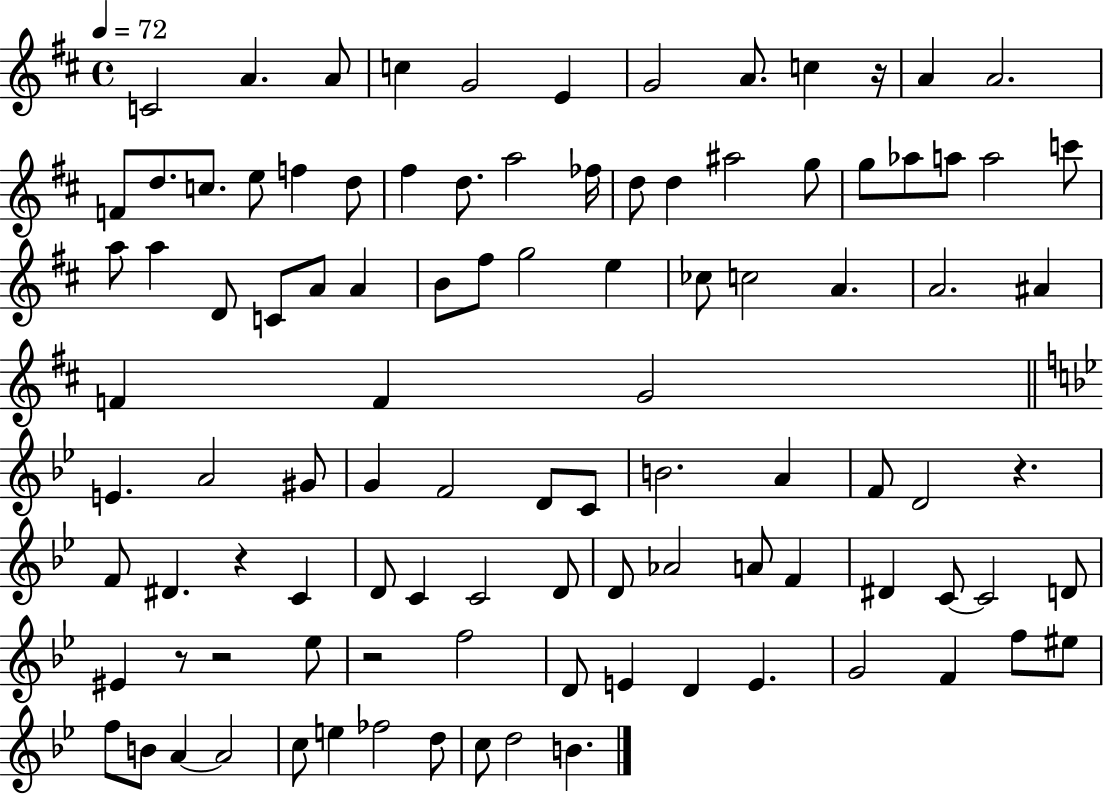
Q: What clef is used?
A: treble